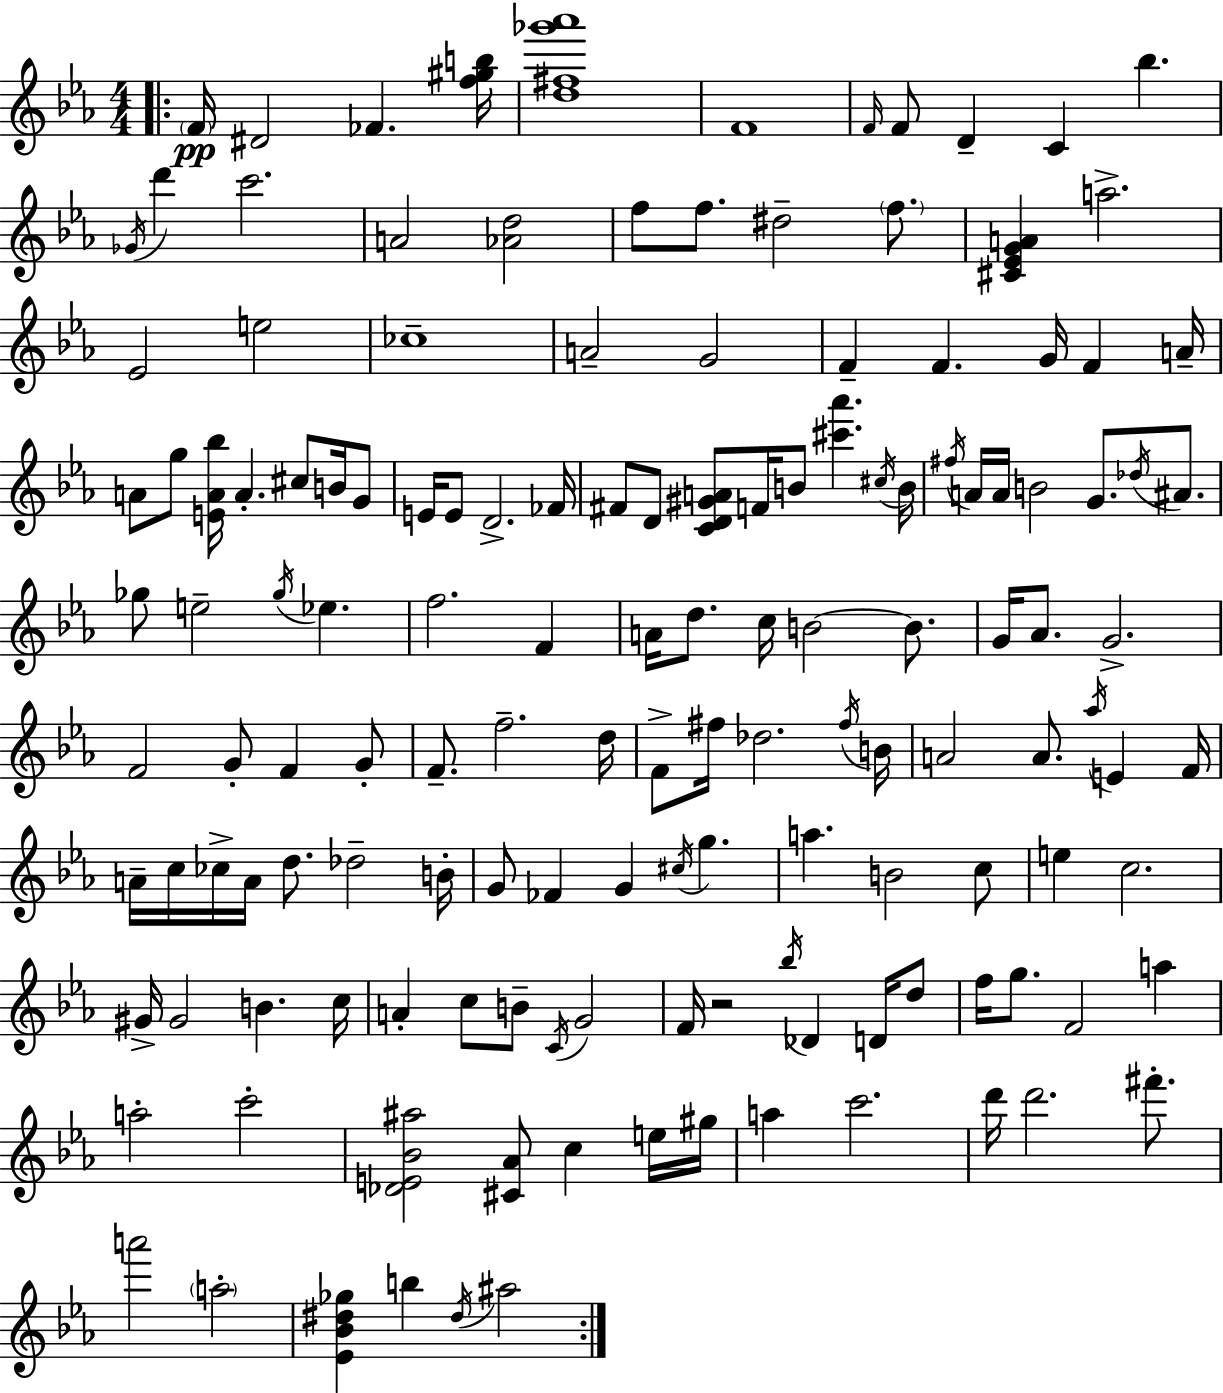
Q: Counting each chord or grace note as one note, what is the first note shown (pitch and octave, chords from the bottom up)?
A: F4